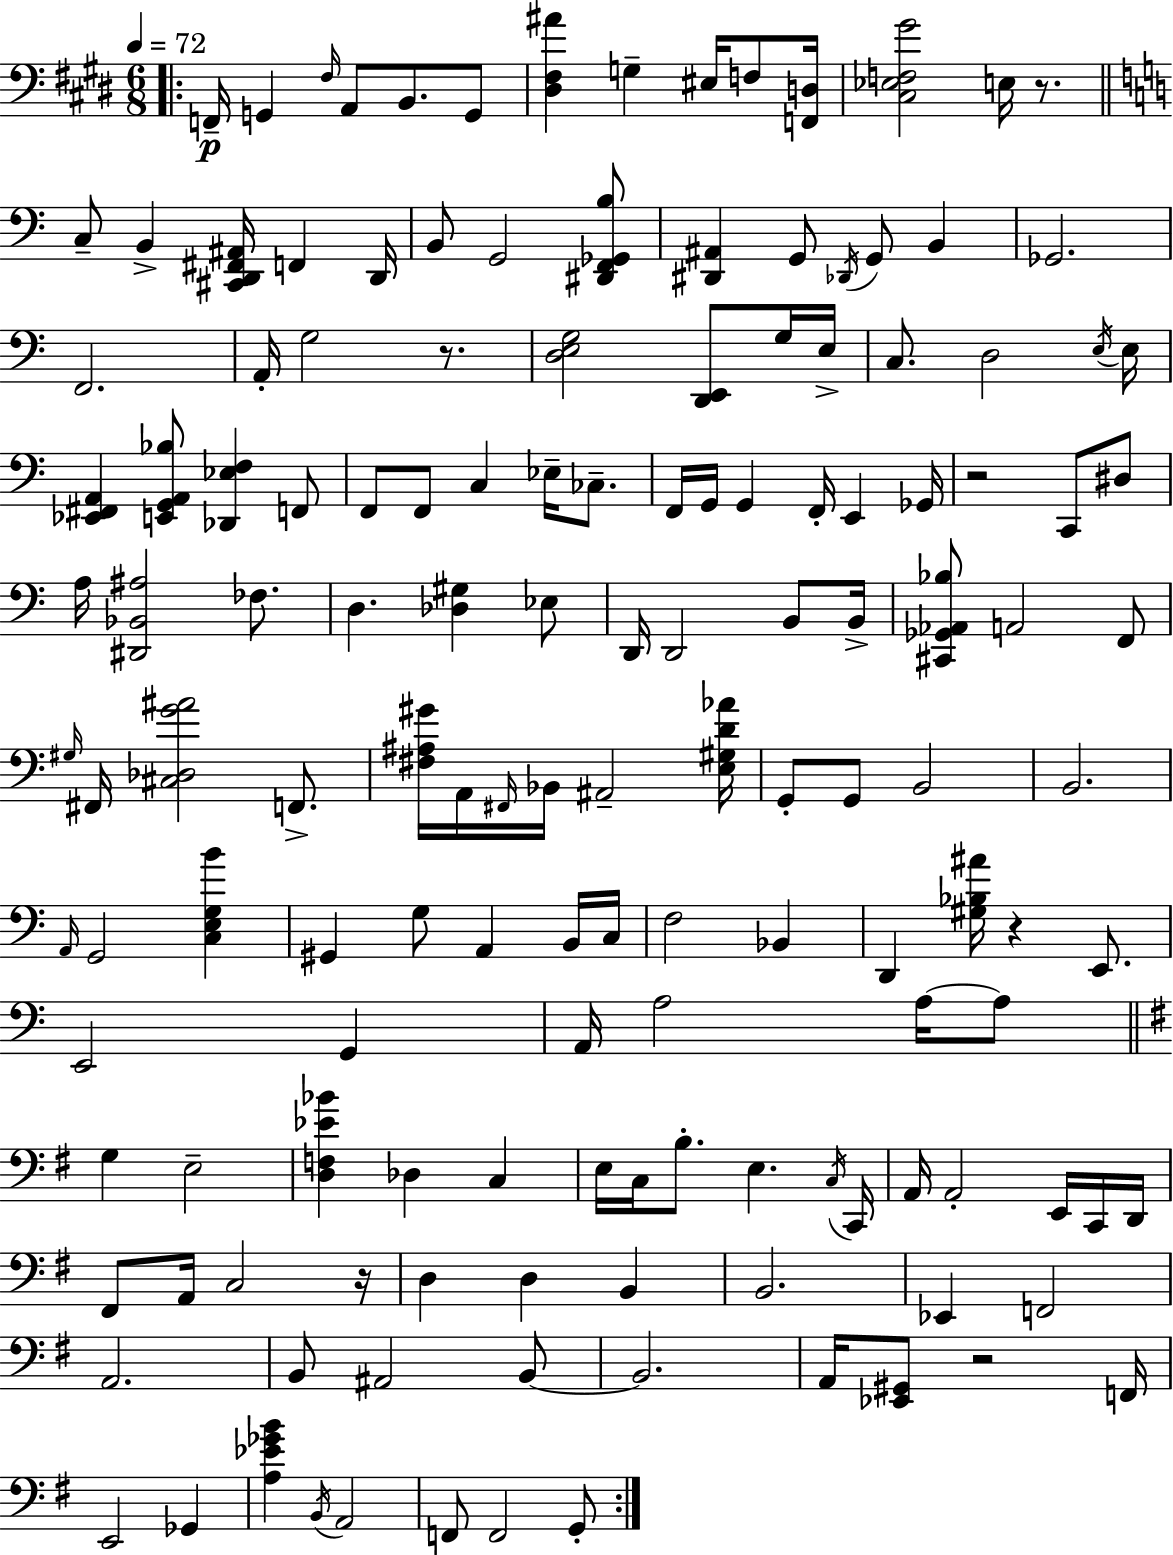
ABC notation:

X:1
T:
M:6/8
L:1/8
Q:1/4=72
K:E clef=bass
|: !p!!tenuto!=F,,/2 =G,,2 {^F,/2} A,, B,,3/2 =G,, | [D,F,^A]2 !tenuto!=G,2 ^E,/2 =F, [=F,,=D,]/2 | [C,_E,=F,G]4 =E,/2 z3/2 ||
K:C clef=bass
!tenuto!C, !accent!B,,2 [^C,,D,,^F,,^A,,]/2 =F,,2 D,,/2 | B,, G,,4 [^D,,F,,_G,,B,] | [^D,,^A,,]2 G,, {/_D,,/2} G,, B,,2 | _G,,6 |
F,,6 | .A,,/2 G,4 z3/2 | [D,E,G,]4 [D,,E,,] G,/2 !accent!E,/2 | C,3/2 D,4 {/E,/2} E,/2 |
[_E,,^F,,A,,]2 [=E,,G,,A,,_B,] [_D,,_E,=F,]2 =F,, | F,, F,, C,2 !tenuto!_E,/2 !tenuto!_C,3/2 | F,,/2 G,,/2 G,,2 .F,,/2 E,,2 _G,,/2 | z4 C,, ^D, |
A,/2 [^D,,_B,,^A,]4 _F,3/2 | D,3 [_D,^G,]2 _E, | D,,/2 D,,4 B,, !accent!B,,/2 | [^C,,_G,,_A,,_B,] =A,,4 F,, |
{^G,/2} ^F,,/2 [^C,_D,=G^A]4 !accent!=F,,3/2 | [^F,^A,^G]/2 =A,,/2 {^F,,/2} _B,,/2 !tenuto!^A,,4 [E,^G,D_A]/2 | .G,, G,, B,,4 | B,,6 |
{A,,/2} G,,4 [C,E,G,B]2 | ^G,,2 =G, A,,2 B,,/2 C,/2 | F,4 _B,,2 | D,,2 [^G,_B,^A]/2 z2 E,,3/2 |
E,,4 G,,2 | A,,/2 A,4 A,/2- A, ||
K:Em clef=bass
G,2 !tenuto!E,4 | [D,=F,_E_B]2 _D,2 C,2 | E,/2 C,/2 .B,3/2 E,3 {/C,/2} C,,/2 | A,,/2 .A,,4 E,,/2 C,,/2 D,,/2 |
F,, A,,/2 C,4 z/2 | D,2 D,2 B,,2 | B,,6 | _E,,2 =F,,4 |
A,,6 | B,, ^A,,4 B,,- | B,,6 | A,,/2 [_E,,^G,,] z4 =F,,/2 |
E,,4 _G,,2 | [A,_E_GB]2 {/B,,/2} A,,4 | =F,, =F,,4 .G,, :|